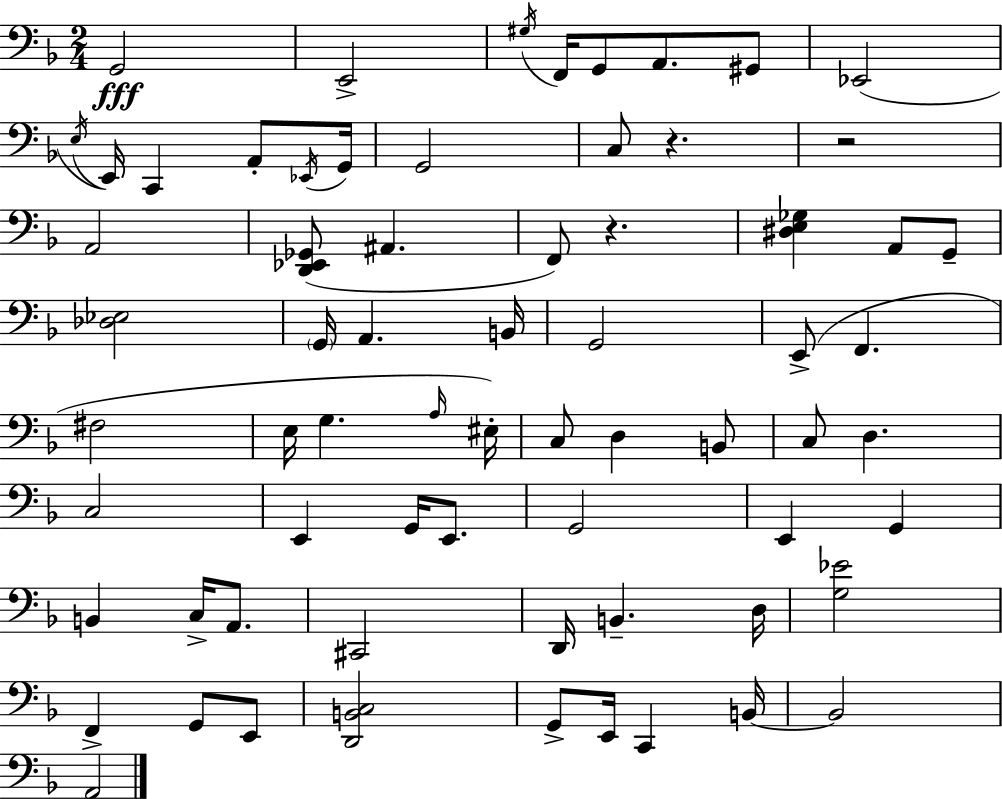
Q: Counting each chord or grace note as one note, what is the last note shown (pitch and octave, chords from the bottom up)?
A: A2